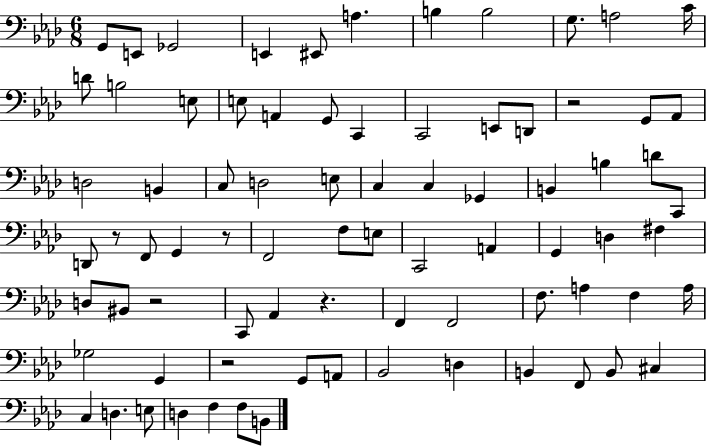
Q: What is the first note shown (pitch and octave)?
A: G2